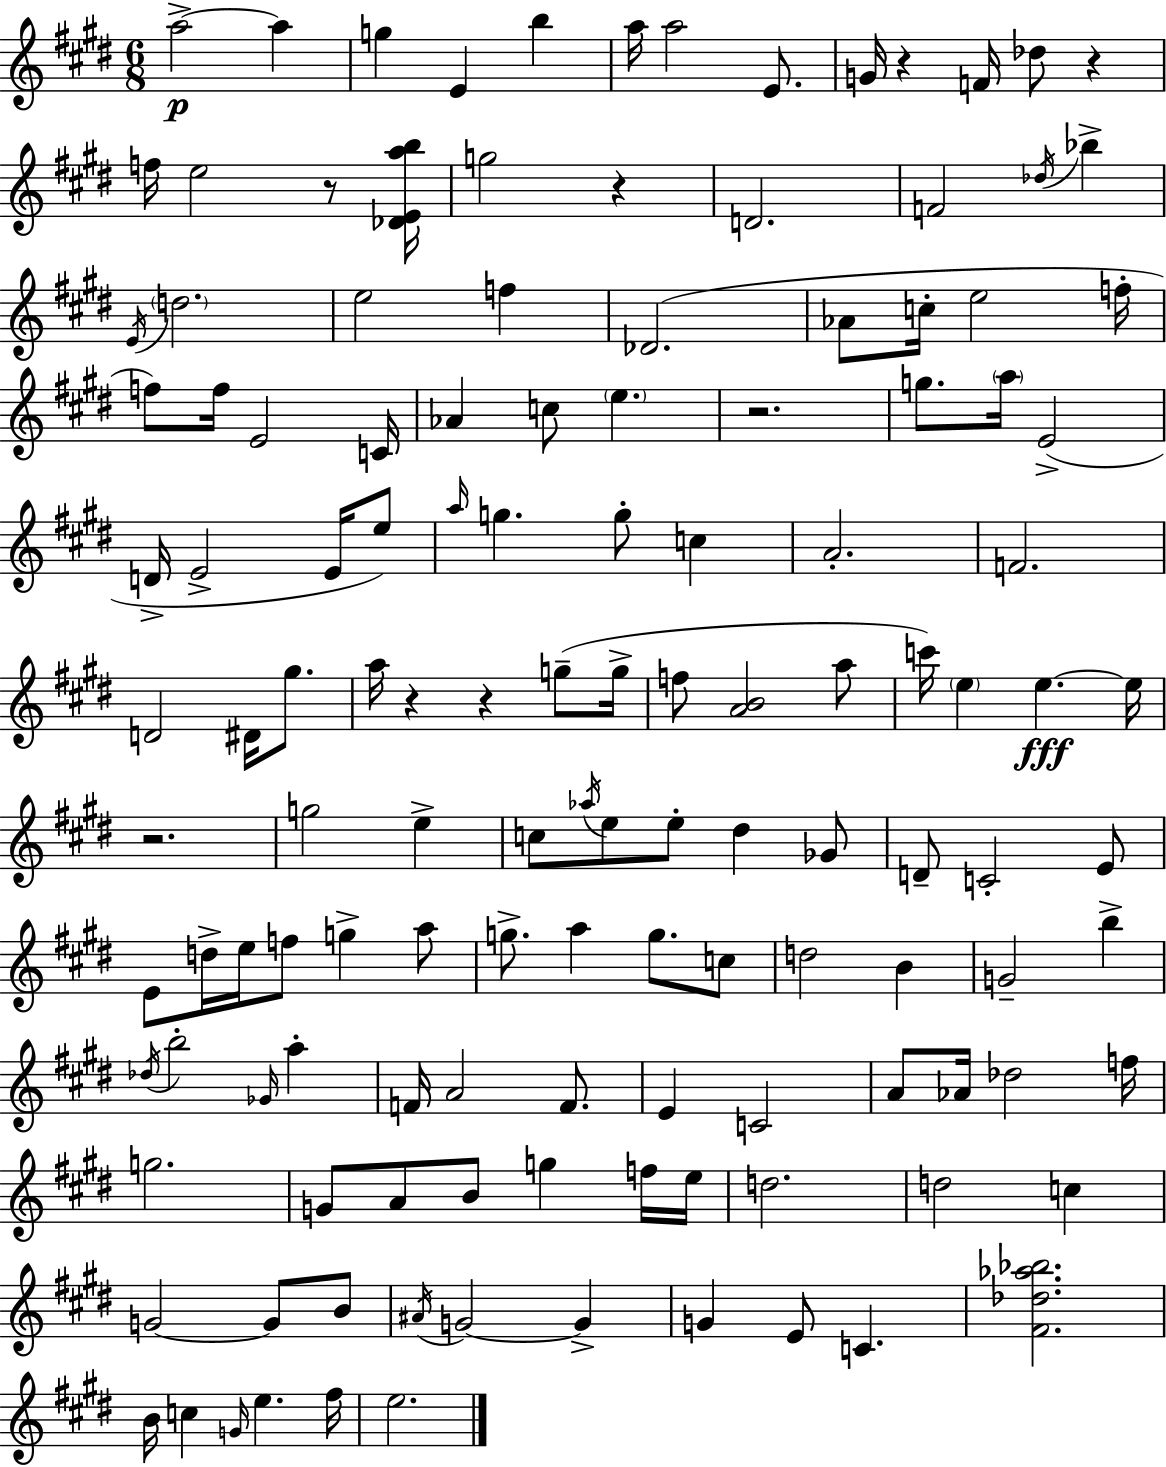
X:1
T:
M:6/8
L:1/8
K:E
!p!!accent!a4- a2 | =g2 E2 b2 | a/2 a4 E3/2 | =G/2 z2 =F/2 _d z2 |
=f/2 e4 z [_DEab]/2 | =g4 z2 | =D6 | =F4 {/_d/2} !accent!_b2 |
{/E/2} =d6 | e4 =f2 | (_D6 | _A .=c/2 e4 .=f/2 |
=f) =f/2 E4 =C/2 | _A2 =c e3 | z6 | =g3/2 a/2 (!accent!E4 |
!accent!=D/2 !accent!E4 E/2 e) | {a/2} =g3 .=g =c2 | .A6 | =F6 |
=D4 ^D/2 g3/2 | a/2 z2 z2 (!tenuto!=g !accent!=g/2 | =f [AB]4 a | =c'/2) e2 !fff!e3- e/2 |
z6 | =g4 !accent!e2 | =c {/_a/2} e .e d2 _G | !tenuto!=D .=C4 E |
E !accent!=d/2 e/2 =f !accent!=g2 a | !accent!=g3/2 a2 =g3/2 =c | =d4 B2 | !tenuto!=G4 !accent!b2 |
{/_d/2} .b4 {_G/2} .a2 | =F/2 A4 =F3/2 | E2 =C4 | A _A/2 _d4 =f/2 |
=g6 | =G A B =g2 =f/2 e/2 | =d6 | =d4 =c2 |
=G4- =G B | {/^A/2} =G4- !accent!=G2 | =G2 E =C3 | [F_d_a_b]6 |
B/2 =c2 {=G/2} e3 f/2 | e6 |]